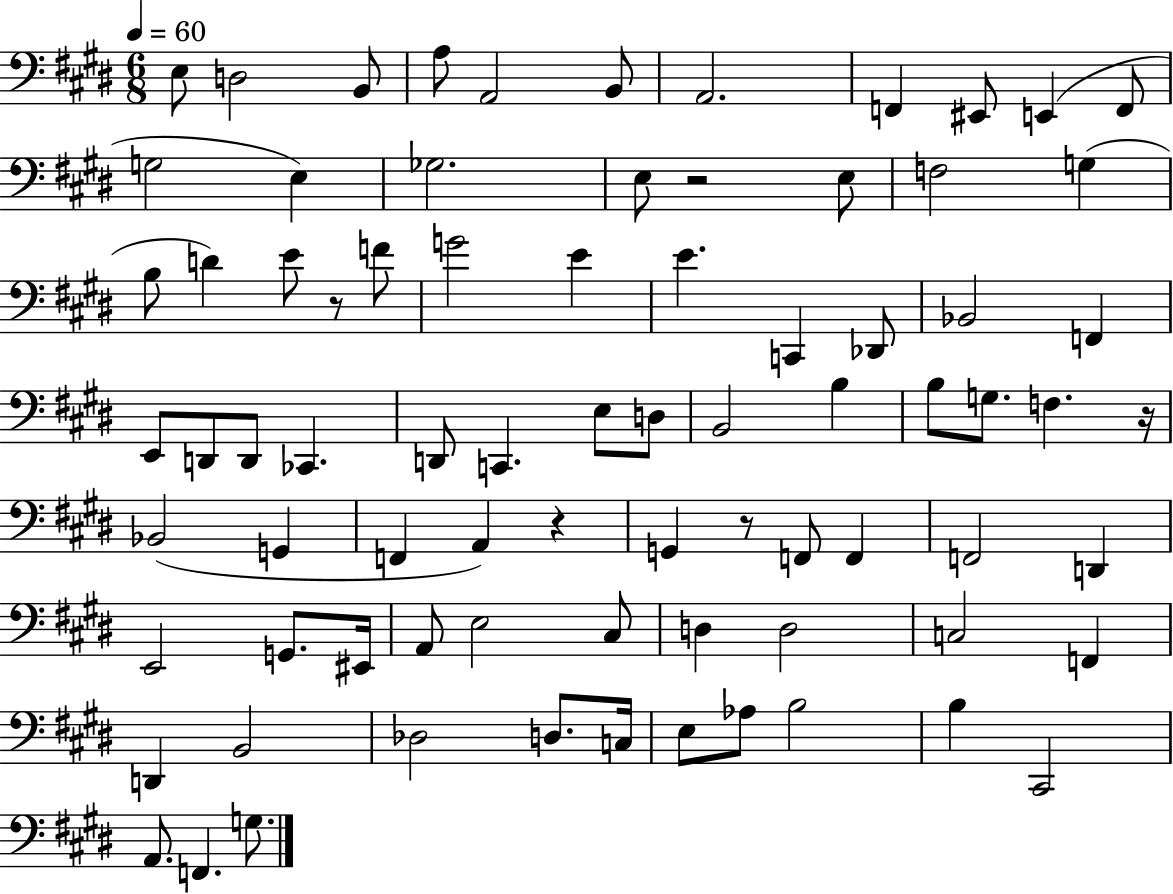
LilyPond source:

{
  \clef bass
  \numericTimeSignature
  \time 6/8
  \key e \major
  \tempo 4 = 60
  e8 d2 b,8 | a8 a,2 b,8 | a,2. | f,4 eis,8 e,4( f,8 | \break g2 e4) | ges2. | e8 r2 e8 | f2 g4( | \break b8 d'4) e'8 r8 f'8 | g'2 e'4 | e'4. c,4 des,8 | bes,2 f,4 | \break e,8 d,8 d,8 ces,4. | d,8 c,4. e8 d8 | b,2 b4 | b8 g8. f4. r16 | \break bes,2( g,4 | f,4 a,4) r4 | g,4 r8 f,8 f,4 | f,2 d,4 | \break e,2 g,8. eis,16 | a,8 e2 cis8 | d4 d2 | c2 f,4 | \break d,4 b,2 | des2 d8. c16 | e8 aes8 b2 | b4 cis,2 | \break a,8. f,4. g8. | \bar "|."
}